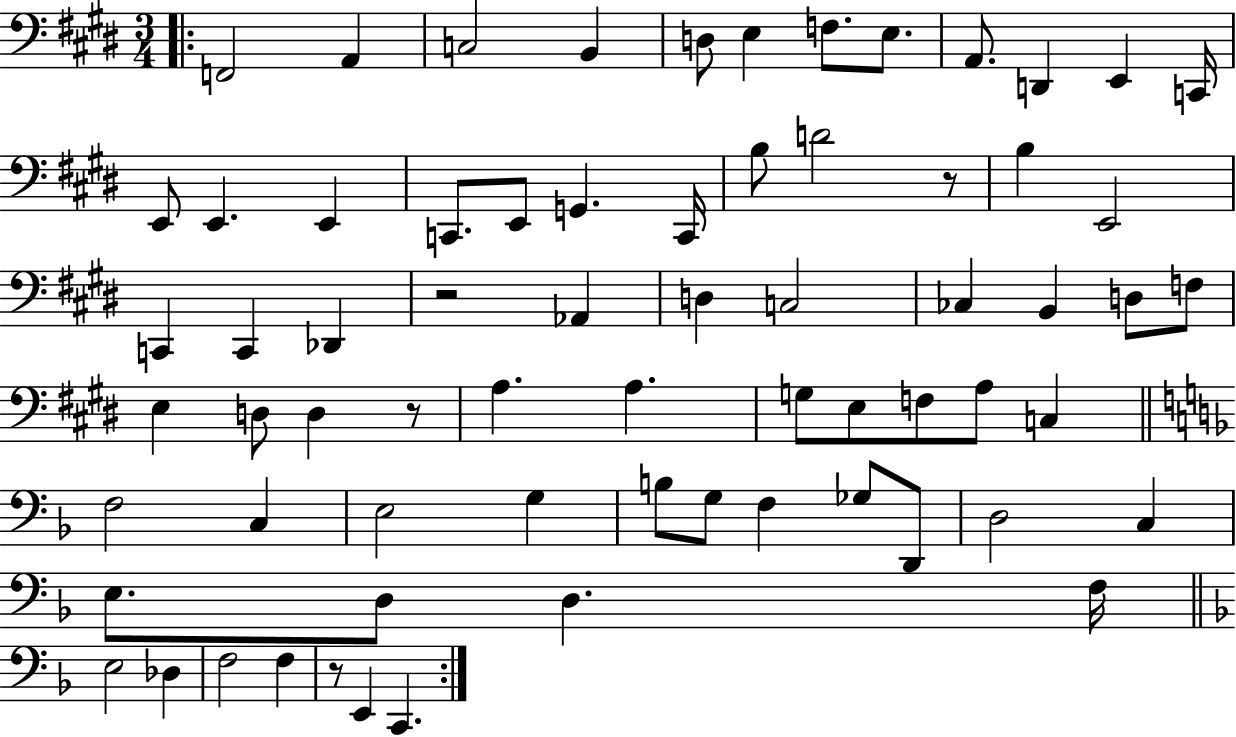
{
  \clef bass
  \numericTimeSignature
  \time 3/4
  \key e \major
  \repeat volta 2 { \bar ".|:" f,2 a,4 | c2 b,4 | d8 e4 f8. e8. | a,8. d,4 e,4 c,16 | \break e,8 e,4. e,4 | c,8. e,8 g,4. c,16 | b8 d'2 r8 | b4 e,2 | \break c,4 c,4 des,4 | r2 aes,4 | d4 c2 | ces4 b,4 d8 f8 | \break e4 d8 d4 r8 | a4. a4. | g8 e8 f8 a8 c4 | \bar "||" \break \key f \major f2 c4 | e2 g4 | b8 g8 f4 ges8 d,8 | d2 c4 | \break e8. d8 d4. f16 | \bar "||" \break \key f \major e2 des4 | f2 f4 | r8 e,4 c,4. | }
}